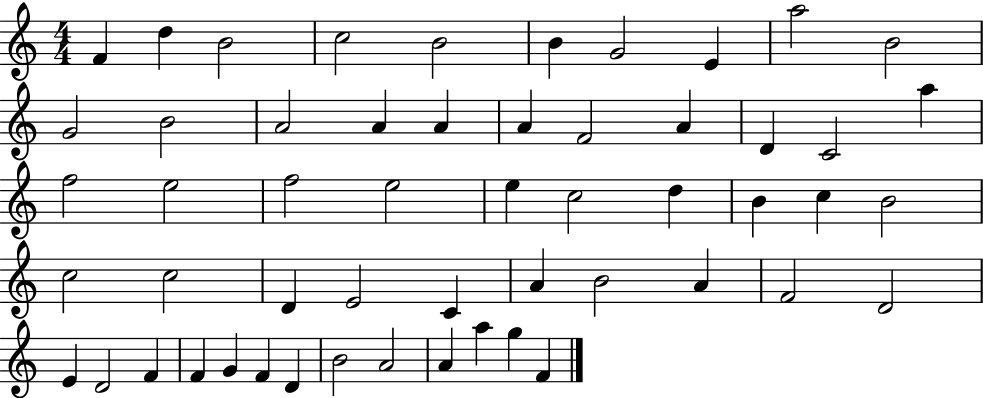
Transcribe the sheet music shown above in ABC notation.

X:1
T:
M:4/4
L:1/8
K:C
F2 d2 B4 | c4 B4 | B2 G4 E2 | a4 B4 |
G4 B4 | A4 A2 A2 | A2 F4 A2 | D2 C4 a2 |
f4 e4 | f4 e4 | e2 c4 d2 | B2 c2 B4 |
c4 c4 | D2 E4 C2 | A2 B4 A2 | F4 D4 |
E2 D4 F2 | F2 G2 F2 D2 | B4 A4 | A2 a2 g2 F2 |]